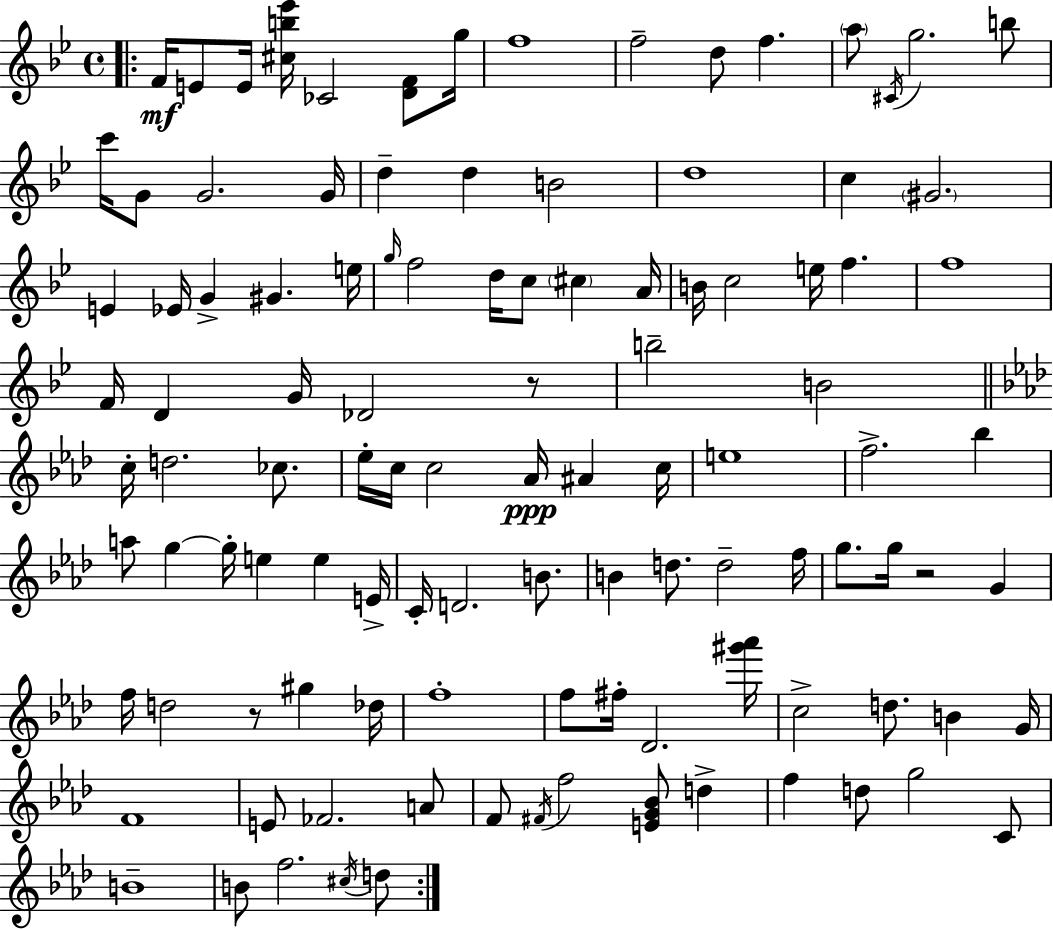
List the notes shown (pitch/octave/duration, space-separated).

F4/s E4/e E4/s [C#5,B5,Eb6]/s Cb4/h [D4,F4]/e G5/s F5/w F5/h D5/e F5/q. A5/e {C#4/s} G5/h. B5/e C6/s G4/e G4/h. G4/s D5/q D5/q B4/h D5/w C5/q G#4/h. E4/q Eb4/s G4/q G#4/q. E5/s {G5/s} F5/h D5/s C5/e C#5/q A4/s B4/s C5/h E5/s F5/q. F5/w F4/s D4/q G4/s Db4/h R/e B5/h B4/h C5/s D5/h. Cb5/e. Eb5/s C5/s C5/h Ab4/s A#4/q C5/s E5/w F5/h. Bb5/q A5/e G5/q G5/s E5/q E5/q E4/s C4/s D4/h. B4/e. B4/q D5/e. D5/h F5/s G5/e. G5/s R/h G4/q F5/s D5/h R/e G#5/q Db5/s F5/w F5/e F#5/s Db4/h. [G#6,Ab6]/s C5/h D5/e. B4/q G4/s F4/w E4/e Fb4/h. A4/e F4/e {F#4/s} F5/h [E4,G4,Bb4]/e D5/q F5/q D5/e G5/h C4/e B4/w B4/e F5/h. {C#5/s} D5/e